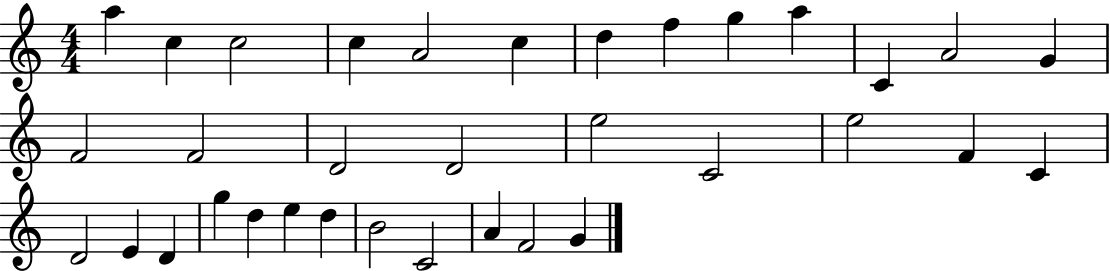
X:1
T:
M:4/4
L:1/8
K:C
a2 c2 c4 | c2 A4 c2 | d2 f2 g2 a2 | C2 A4 G2 |
F4 F4 | D4 D4 | e4 C4 | e4 F2 C2 |
D4 E2 D2 | g2 d2 e2 d2 | B4 C4 | A2 F4 G2 |]